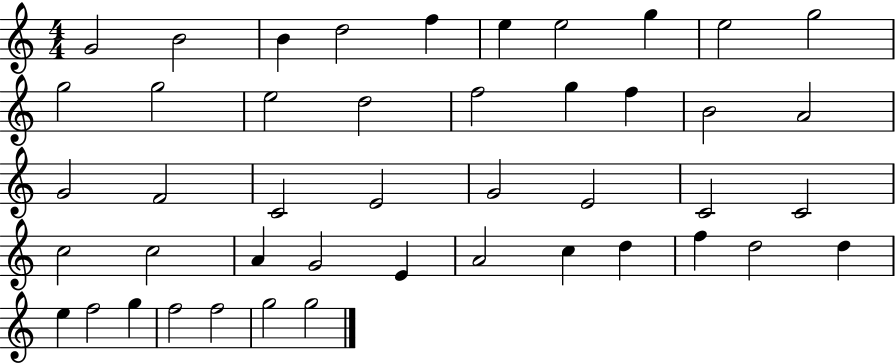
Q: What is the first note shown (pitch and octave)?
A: G4